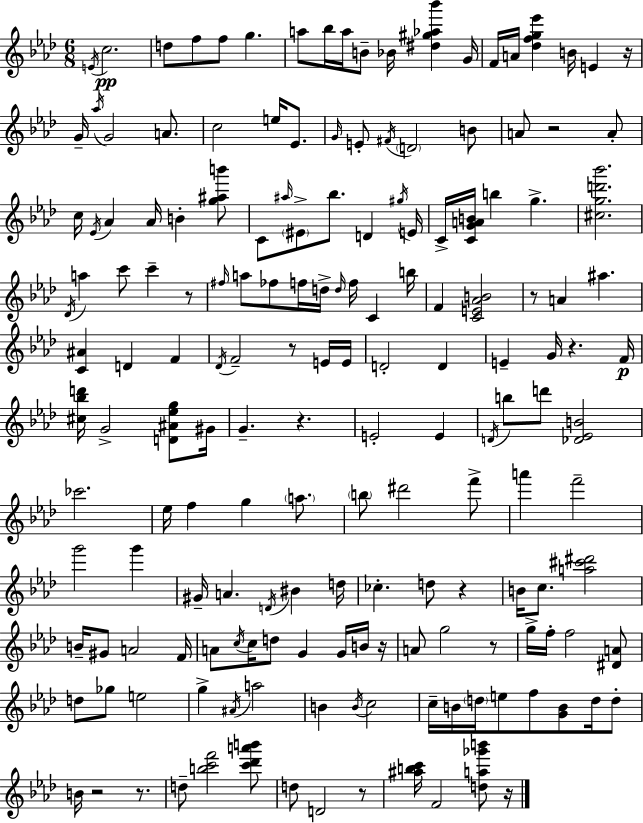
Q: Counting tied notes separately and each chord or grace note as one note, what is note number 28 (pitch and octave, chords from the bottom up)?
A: F#4